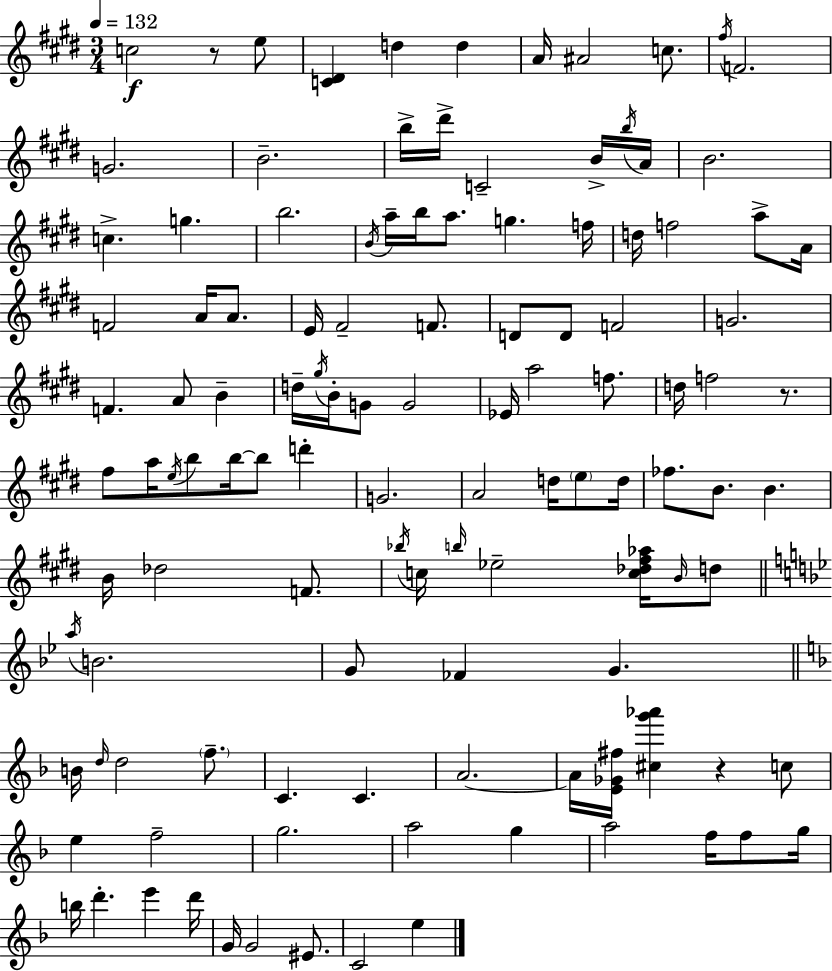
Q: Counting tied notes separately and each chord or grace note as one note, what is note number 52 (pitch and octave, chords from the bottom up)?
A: A5